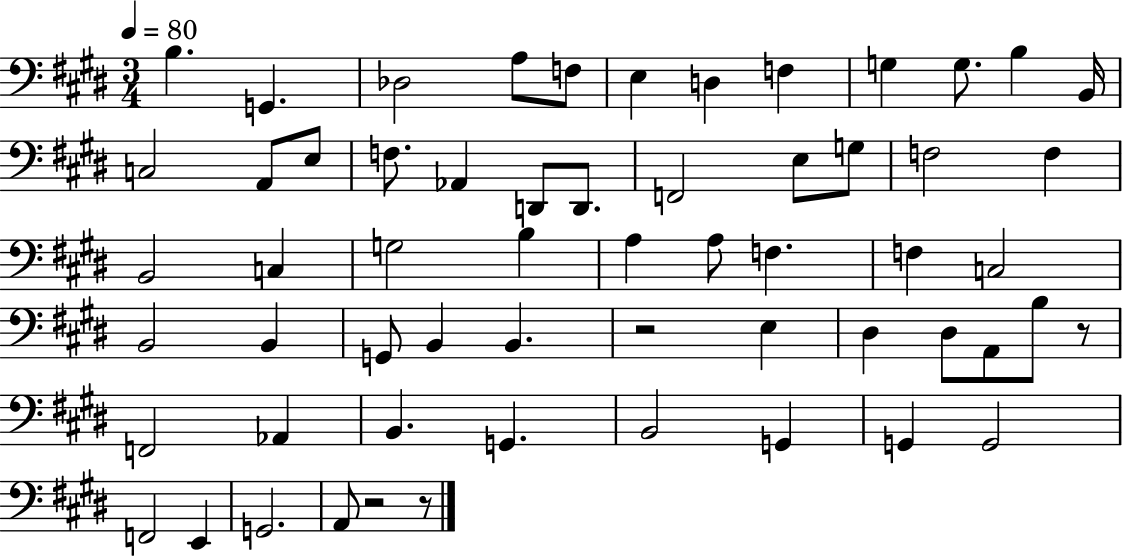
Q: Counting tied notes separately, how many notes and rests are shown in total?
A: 59